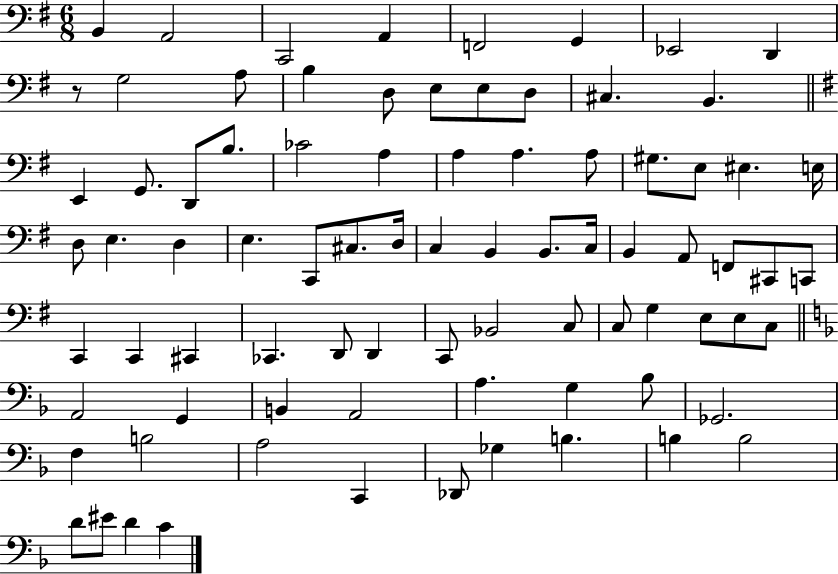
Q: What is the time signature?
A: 6/8